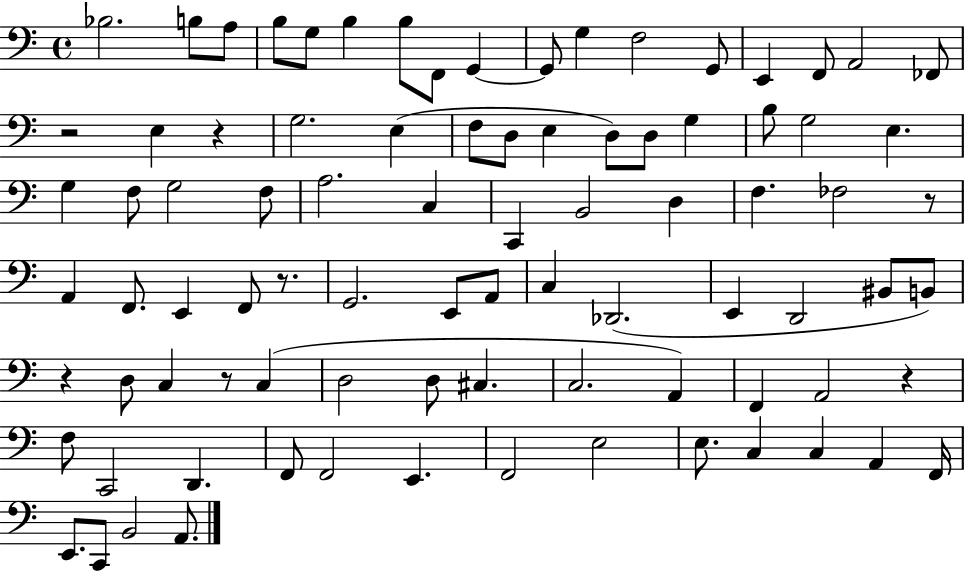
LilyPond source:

{
  \clef bass
  \time 4/4
  \defaultTimeSignature
  \key c \major
  bes2. b8 a8 | b8 g8 b4 b8 f,8 g,4~ | g,8 g4 f2 g,8 | e,4 f,8 a,2 fes,8 | \break r2 e4 r4 | g2. e4( | f8 d8 e4 d8) d8 g4 | b8 g2 e4. | \break g4 f8 g2 f8 | a2. c4 | c,4 b,2 d4 | f4. fes2 r8 | \break a,4 f,8. e,4 f,8 r8. | g,2. e,8 a,8 | c4 des,2.( | e,4 d,2 bis,8 b,8) | \break r4 d8 c4 r8 c4( | d2 d8 cis4. | c2. a,4) | f,4 a,2 r4 | \break f8 c,2 d,4. | f,8 f,2 e,4. | f,2 e2 | e8. c4 c4 a,4 f,16 | \break e,8. c,8 b,2 a,8. | \bar "|."
}